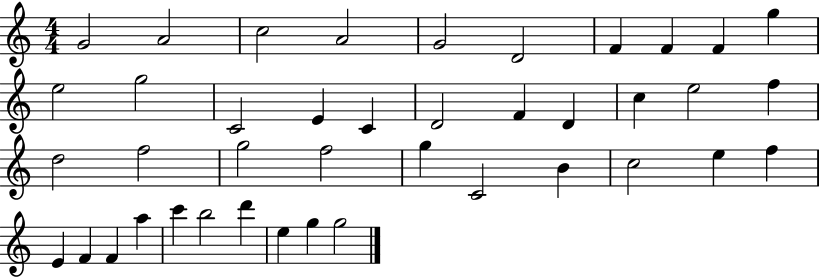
X:1
T:
M:4/4
L:1/8
K:C
G4 A4 | c4 A4 | G4 D4 | F2 F2 F2 g2 |
e4 g4 | C4 E2 C2 | D4 F2 D2 | c2 e4 f2 |
d4 f4 | g4 f4 | g2 C4 B2 | c4 e2 f2 |
E2 F2 F2 a2 | c'2 b4 d'2 | e2 g2 g4 |]